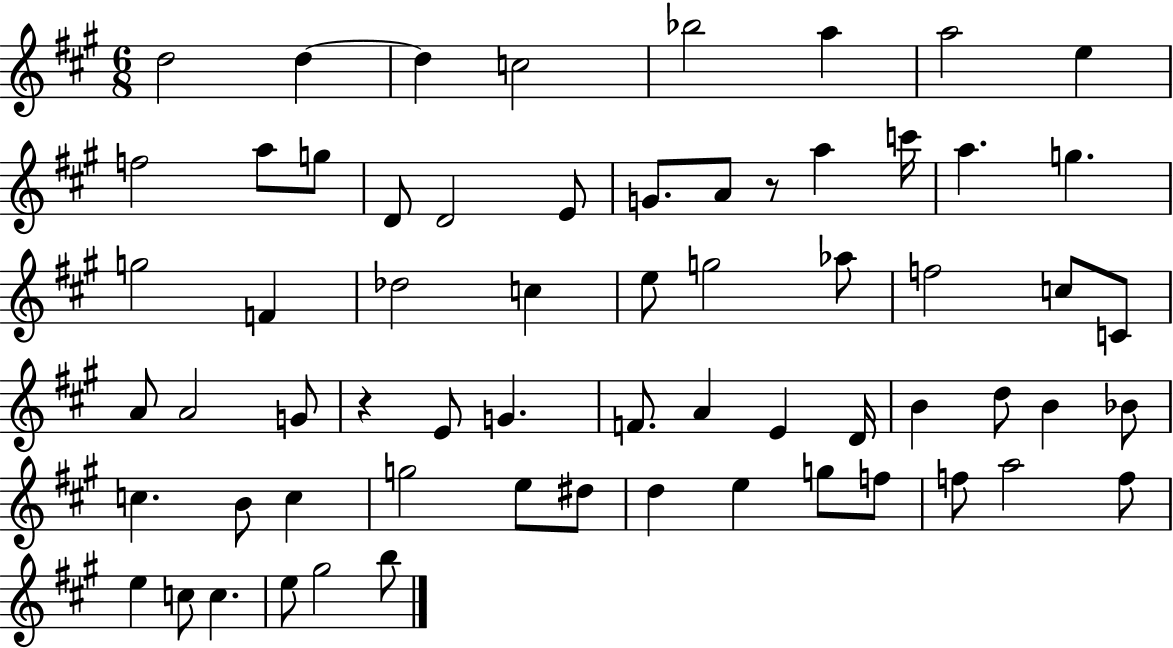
{
  \clef treble
  \numericTimeSignature
  \time 6/8
  \key a \major
  d''2 d''4~ | d''4 c''2 | bes''2 a''4 | a''2 e''4 | \break f''2 a''8 g''8 | d'8 d'2 e'8 | g'8. a'8 r8 a''4 c'''16 | a''4. g''4. | \break g''2 f'4 | des''2 c''4 | e''8 g''2 aes''8 | f''2 c''8 c'8 | \break a'8 a'2 g'8 | r4 e'8 g'4. | f'8. a'4 e'4 d'16 | b'4 d''8 b'4 bes'8 | \break c''4. b'8 c''4 | g''2 e''8 dis''8 | d''4 e''4 g''8 f''8 | f''8 a''2 f''8 | \break e''4 c''8 c''4. | e''8 gis''2 b''8 | \bar "|."
}